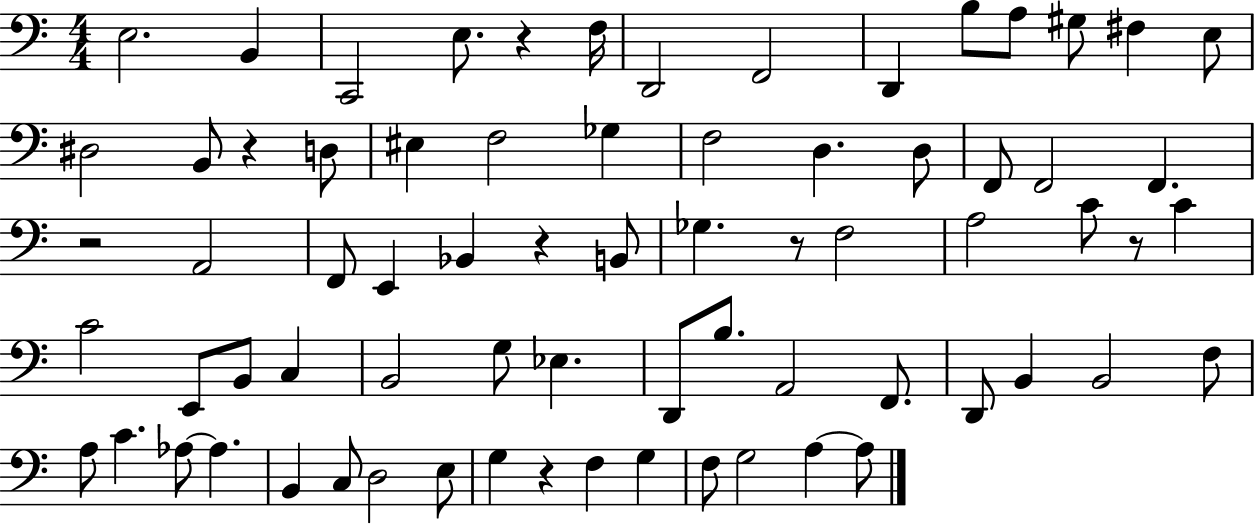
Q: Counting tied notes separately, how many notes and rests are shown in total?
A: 72